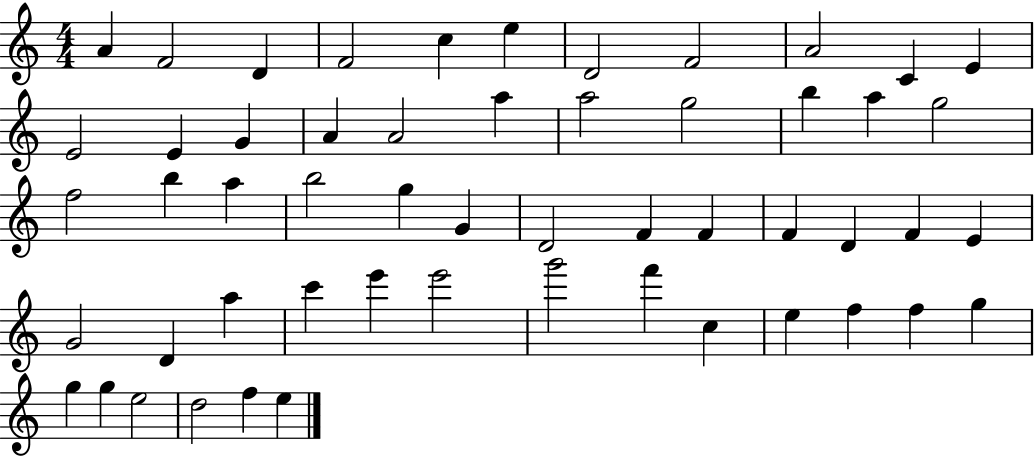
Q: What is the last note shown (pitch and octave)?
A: E5